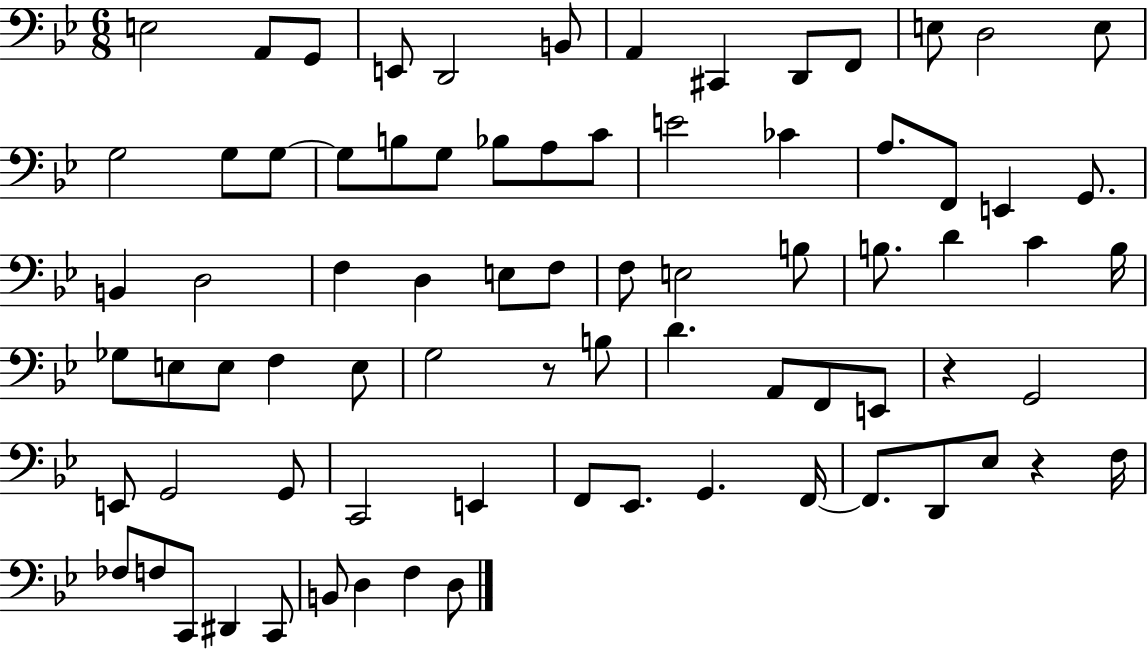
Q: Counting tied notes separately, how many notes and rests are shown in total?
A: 78